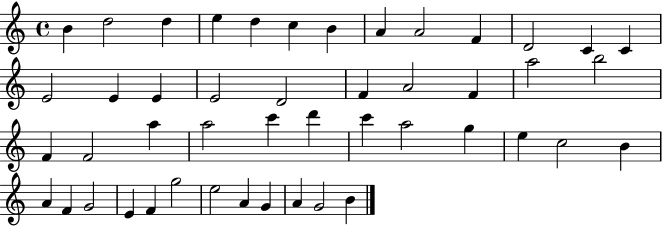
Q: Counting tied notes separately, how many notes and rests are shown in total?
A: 47